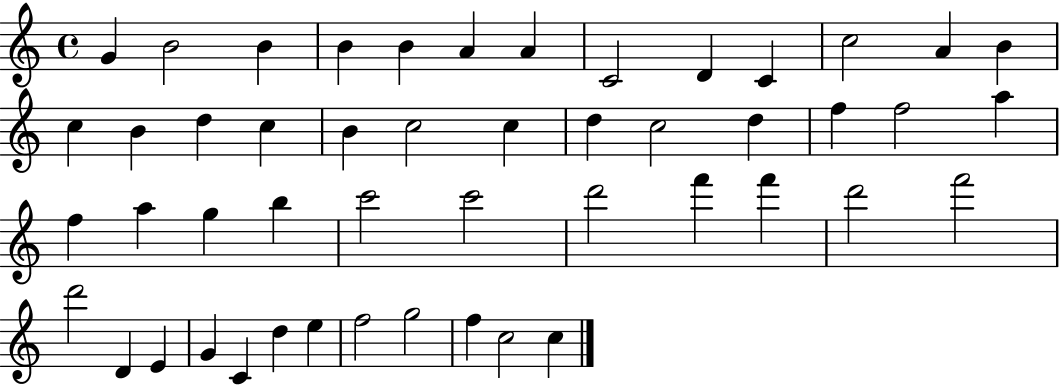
X:1
T:
M:C
L:1/8
K:C
G2 B4 B2 | B2 B2 A2 A2 | C4 D2 C2 | c4 A2 B2 |
c2 B2 d2 c2 | B2 c4 c2 | d2 c4 d2 | f2 f4 a2 |
f2 a2 g2 b2 | c'4 c'4 | d'4 f'2 f'2 | d'4 f'4 |
d'4 D2 E2 | G2 C2 d2 e2 | f4 g4 | f2 c4 c2 |]